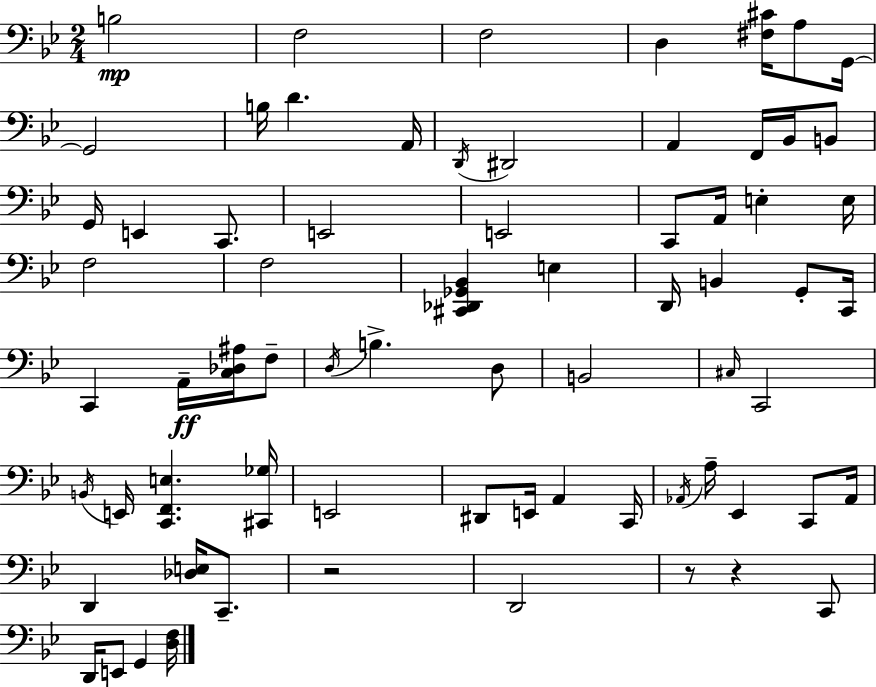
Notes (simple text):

B3/h F3/h F3/h D3/q [F#3,C#4]/s A3/e G2/s G2/h B3/s D4/q. A2/s {D2/s} D#2/h A2/q F2/s Bb2/s B2/e G2/s E2/q C2/e. E2/h E2/h C2/e A2/s E3/q E3/s F3/h F3/h [C#2,Db2,Gb2,Bb2]/q E3/q D2/s B2/q G2/e C2/s C2/q A2/s [C3,Db3,A#3]/s F3/e {D3/s} B3/q. D3/e B2/h {C#3/s} C2/h {B2/s} E2/s [C2,F2,E3]/q. [C#2,Gb3]/s E2/h D#2/e E2/s A2/q C2/s {Ab2/s} A3/s Eb2/q C2/e Ab2/s D2/q [Db3,E3]/s C2/e. R/h D2/h R/e R/q C2/e D2/s E2/e G2/q [D3,F3]/s